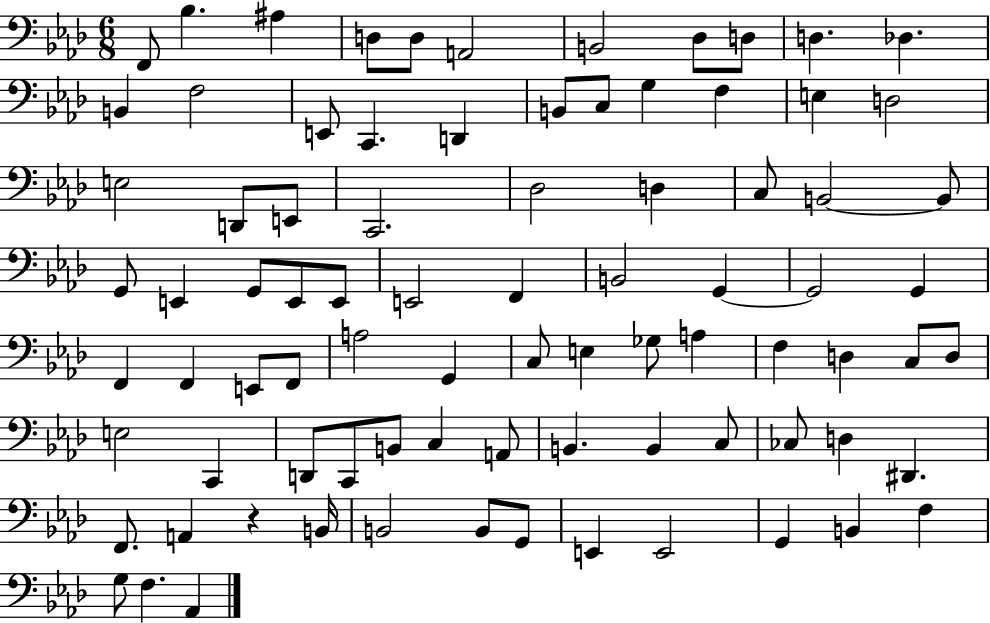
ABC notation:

X:1
T:
M:6/8
L:1/8
K:Ab clef=bass
F,, B,3 ^A,2 | =D, =D, =A,,4 | =B,,4 D, =D, | =D,3 _D,3 |
=B,,2 F,4 | =E,, C,,3 =D,,2 | =B,, C, G,2 F,2 | =E,2 =D,4 |
=E,4 =D,, =E,, | C,,6 | D,4 =D,2 | C, =B,,4- =B,, |
G,, =E,,2 G,, =E,, =E,, | =E,,4 F,,2 | =B,,4 G,,2- | G,,4 G,,2 |
F,,2 F,,2 =E,, F,, | =A,4 G,,2 | C, =E,2 _G, =A,2 | F,2 =D,2 C, =D, |
=E,4 C,,2 | =D,, C,, =B,, C,2 =A,, | =B,,3 =B,,2 C, | _C, =D,2 ^D,,3 |
F,,3/2 =A,,2 z2 =B,,/2 | =B,,4 =B,, G,, | =E,,2 =E,,4 | G,,2 =B,,2 F,2 |
G, F,3 A,,2 |]